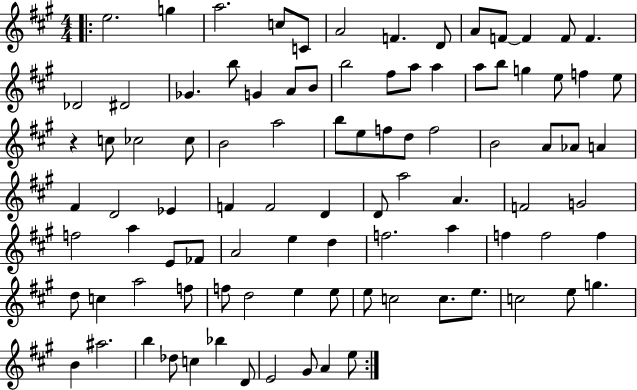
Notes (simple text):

E5/h. G5/q A5/h. C5/e C4/e A4/h F4/q. D4/e A4/e F4/e F4/q F4/e F4/q. Db4/h D#4/h Gb4/q. B5/e G4/q A4/e B4/e B5/h F#5/e A5/e A5/q A5/e B5/e G5/q E5/e F5/q E5/e R/q C5/e Cb5/h Cb5/e B4/h A5/h B5/e E5/e F5/e D5/e F5/h B4/h A4/e Ab4/e A4/q F#4/q D4/h Eb4/q F4/q F4/h D4/q D4/e A5/h A4/q. F4/h G4/h F5/h A5/q E4/e Fb4/e A4/h E5/q D5/q F5/h. A5/q F5/q F5/h F5/q D5/e C5/q A5/h F5/e F5/e D5/h E5/q E5/e E5/e C5/h C5/e. E5/e. C5/h E5/e G5/q. B4/q A#5/h. B5/q Db5/e C5/q Bb5/q D4/e E4/h G#4/e A4/q E5/e